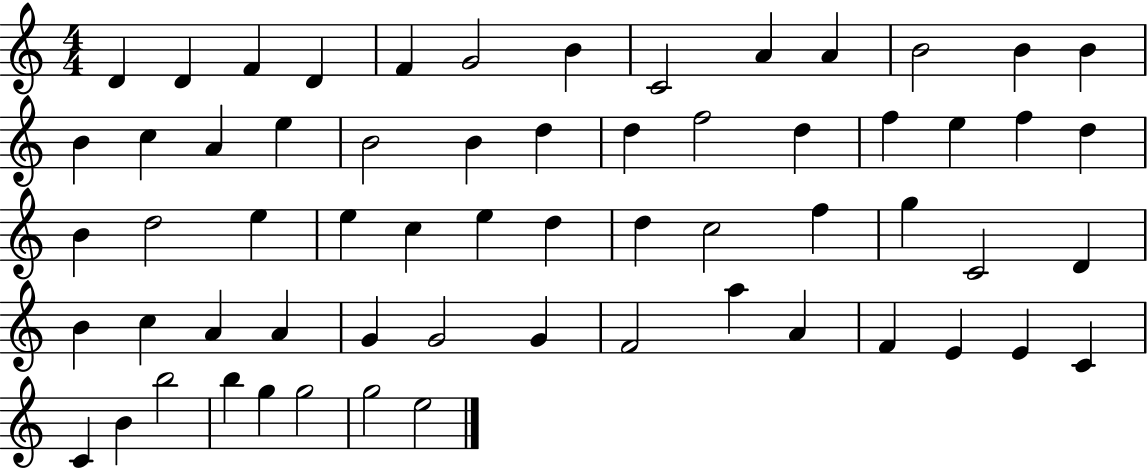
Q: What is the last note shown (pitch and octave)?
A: E5